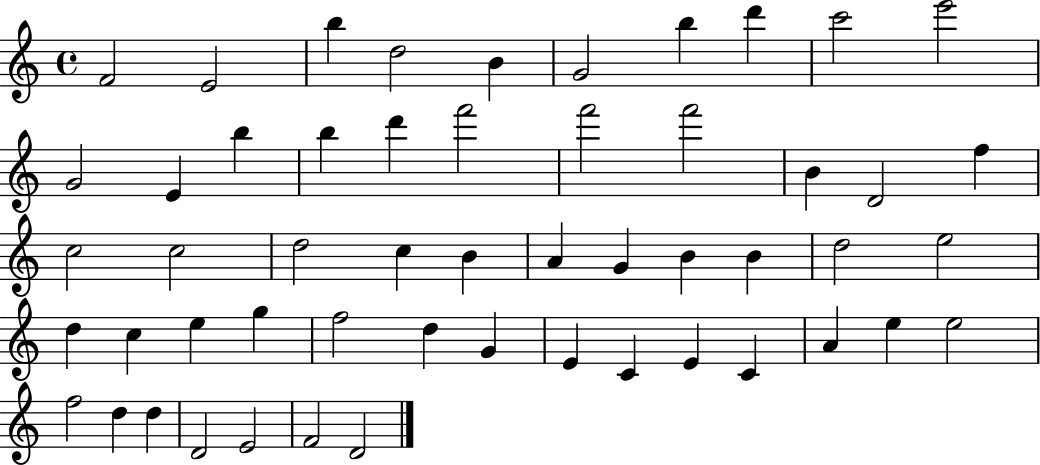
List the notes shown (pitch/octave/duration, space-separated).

F4/h E4/h B5/q D5/h B4/q G4/h B5/q D6/q C6/h E6/h G4/h E4/q B5/q B5/q D6/q F6/h F6/h F6/h B4/q D4/h F5/q C5/h C5/h D5/h C5/q B4/q A4/q G4/q B4/q B4/q D5/h E5/h D5/q C5/q E5/q G5/q F5/h D5/q G4/q E4/q C4/q E4/q C4/q A4/q E5/q E5/h F5/h D5/q D5/q D4/h E4/h F4/h D4/h